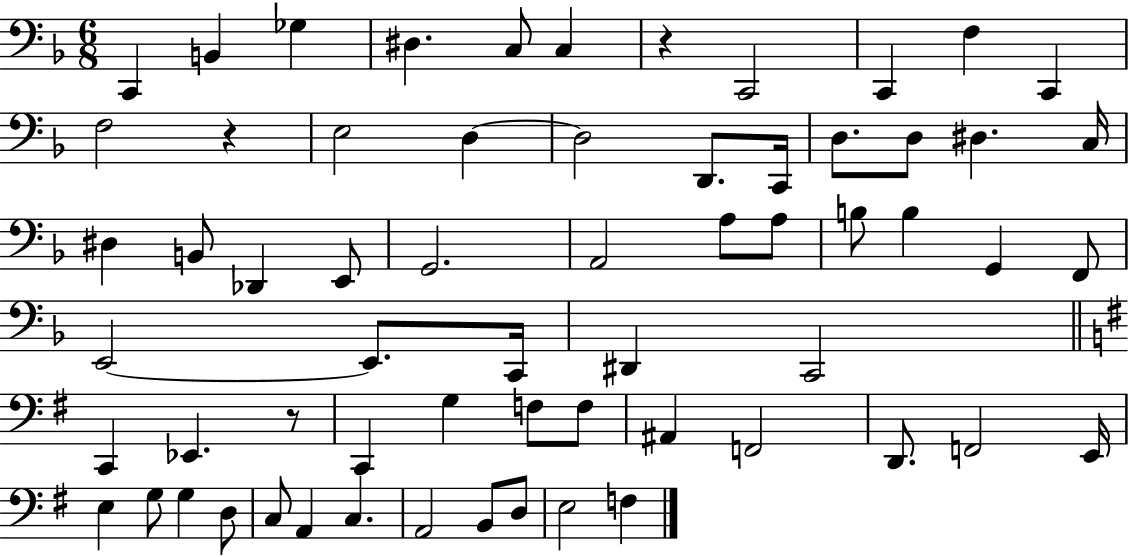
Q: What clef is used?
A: bass